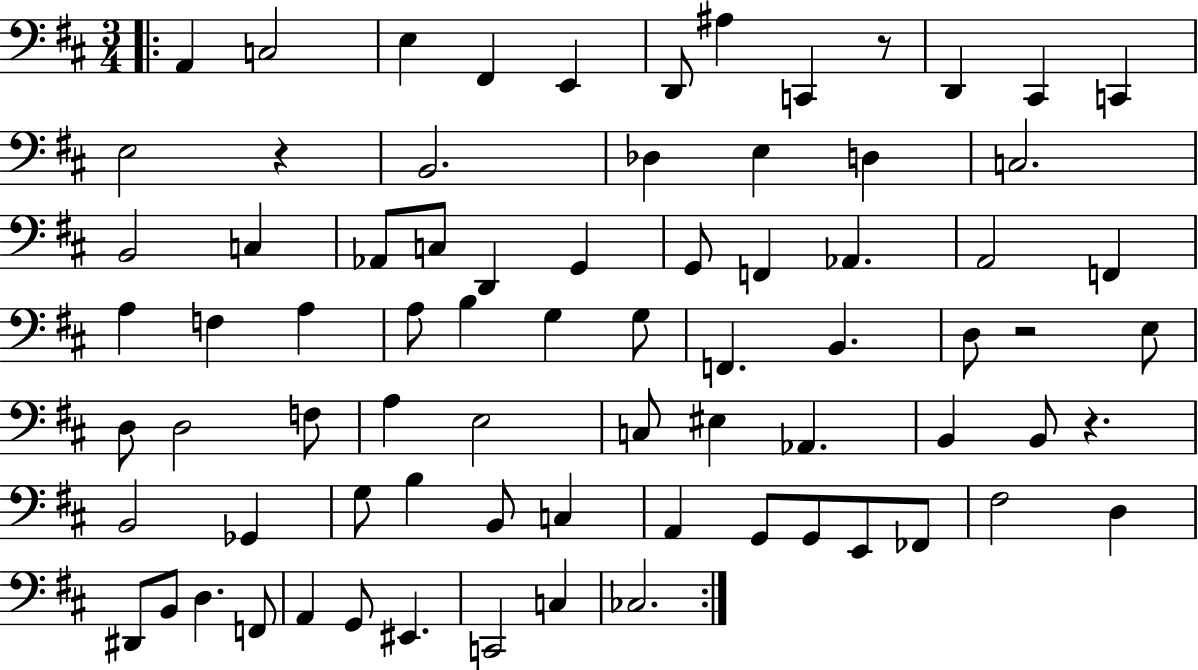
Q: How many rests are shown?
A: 4